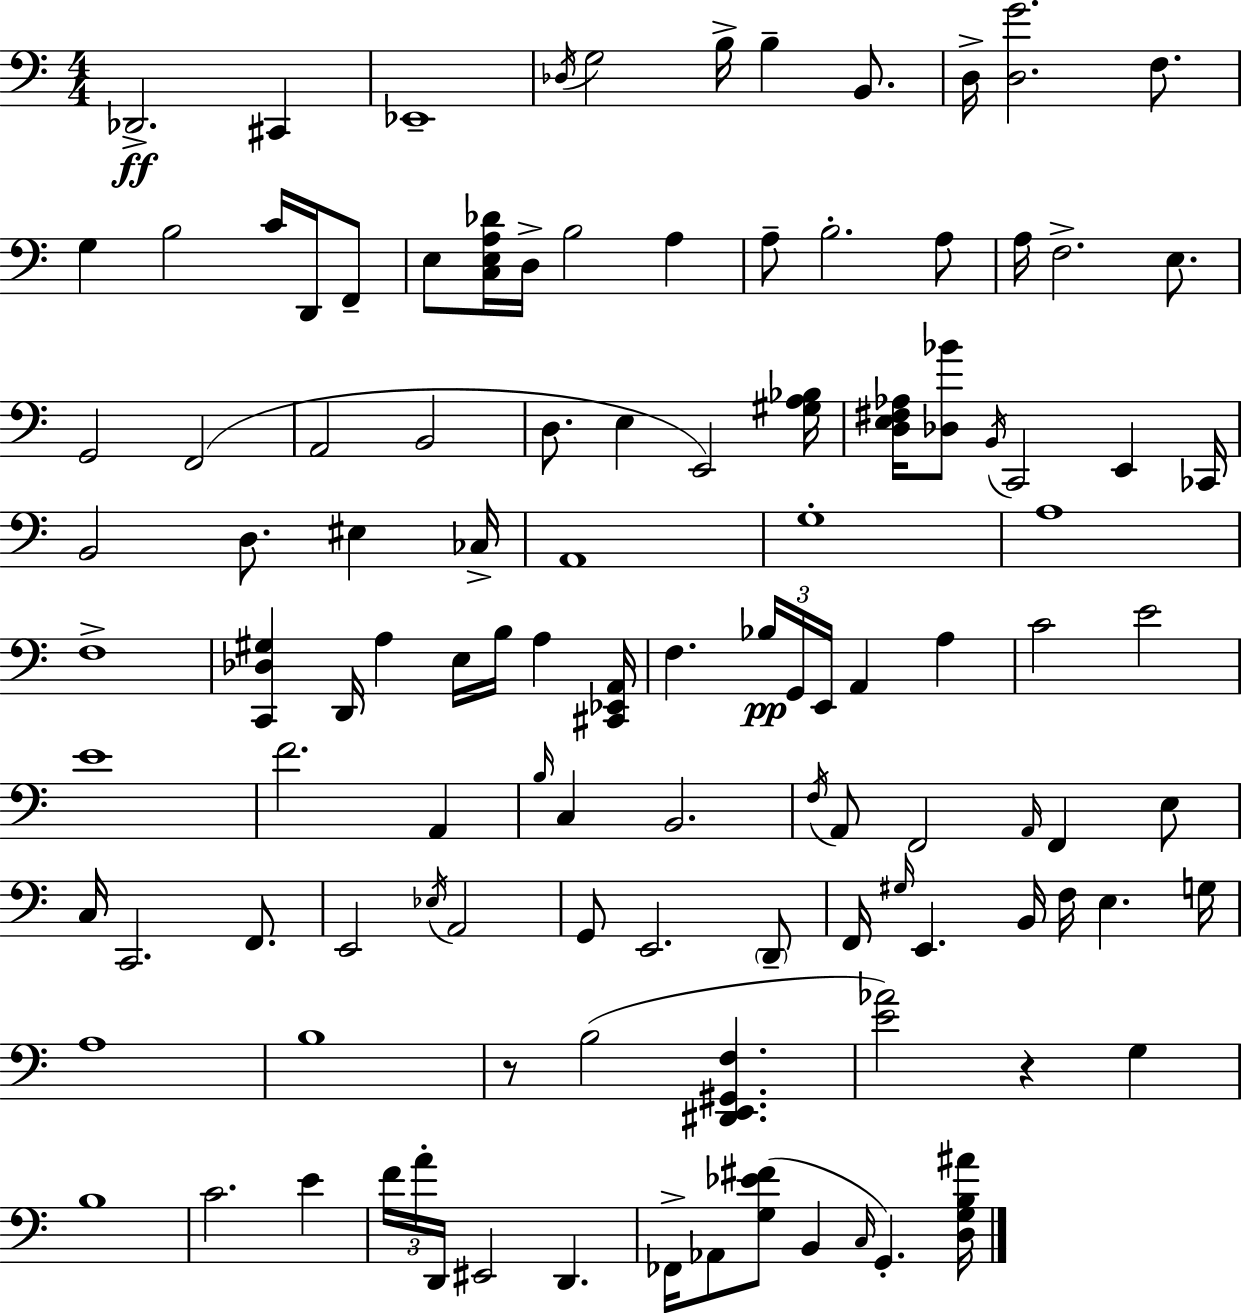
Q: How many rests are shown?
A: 2